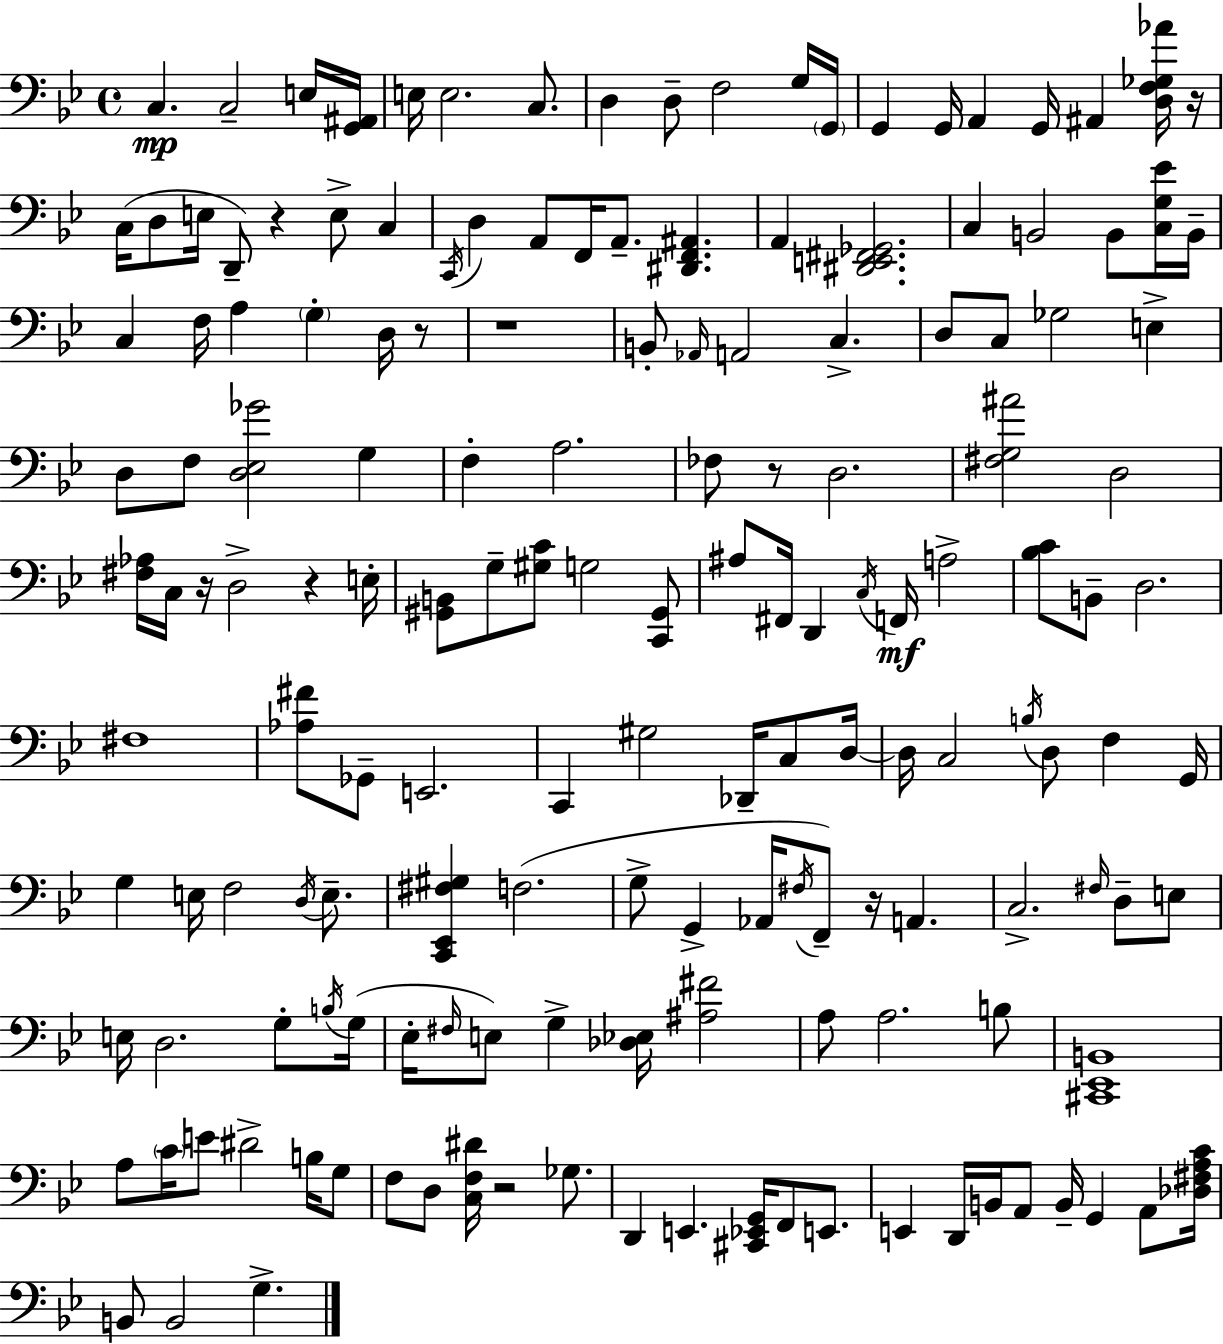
X:1
T:
M:C
L:1/8
K:Gm clef=bass
!mp!C,3 !tenuto!C,4 =E,/2 [G,,^A,,]/2 | =E,/2 =E,6 C,3/2 | D,2 !tenuto!D, F,4 G,/2 G,,/2 | G,,2 G,,/2 A,,2 G,,/2 ^A,,2 [D,F,_G,_A]/2 z/2 |
(C,/2 D, =E,/2 !tenuto!D,,) z2 !accent!=E, C,2 | {/C,,/2} D,2 A,, F,,/2 !tenuto!A,,3/2 [^D,,F,,^A,,]3 | A,,2 [^D,,=E,,^F,,_G,,]6 | C,2 =B,,4 =B,, [C,G,E]/2 !tenuto!=B,,/2 |
C,2 F,/2 A,2 .G,2 D,/2 z | z8 | .=B,, {_A,,/2} =A,,4 !accent!C,3 | D, C, _G,4 !accent!=E,2 |
D, F, [D,E,_G]4 =G,2 | .F,2 A,6 | _F, z D,6 | [^F,G,^A]4 D,4 |
[^F,_A,]/2 C,/2 z/2 !accent!D,4 z2 .=E,/2 | [^G,,=B,,] !tenuto!=G, [^G,C] =G,4 [C,,^G,,] | ^A, ^F,,/2 D,,2 {/C,/2} !mf!=F,,/2 !accent!=A,4 | [B,C] !tenuto!=B,, D,6 |
^F,8 | [_A,^F] !tenuto!_G,, =E,,6 | C,,2 ^G,4 !tenuto!_D,,/2 C, =D,/2- | D,/2 C,4 {/=B,/2} D, F,2 G,,/2 |
G,2 =E,/2 F,4 {/D,/2} !tenuto!=E,3/2 | [C,,E,,^F,^G,]2 (=F,6 | !accent!G, !accent!G,,2 _A,,/2 {/^F,/2} !tenuto!=F,,) z/2 =A,,3 | !accent!C,6 {^F,/2} !tenuto!D, =E, |
=E,/2 D,6 .G, {/=B,/2} (G,/2 | .E,/2 {^F,/2} =E,) !accent!G,2 [_D,_E,]/2 [^A,^F]4 | A, A,6 =B, | [^C,,E,,=B,,]8 |
A, C/2 =E !accent!^D4 =B,/2 G, | F, D, [C,F,^D]/2 z4 _G,3/2 | D,,2 =E,,3 [^C,,_E,,G,,]/2 F,, =E,,3/2 | =E,,2 D,,/2 =B,,/2 A,, !tenuto!=B,,/2 G,,2 A,, [_D,^F,A,C]/2 |
=B,, =B,,4 !accent!G,3 |]